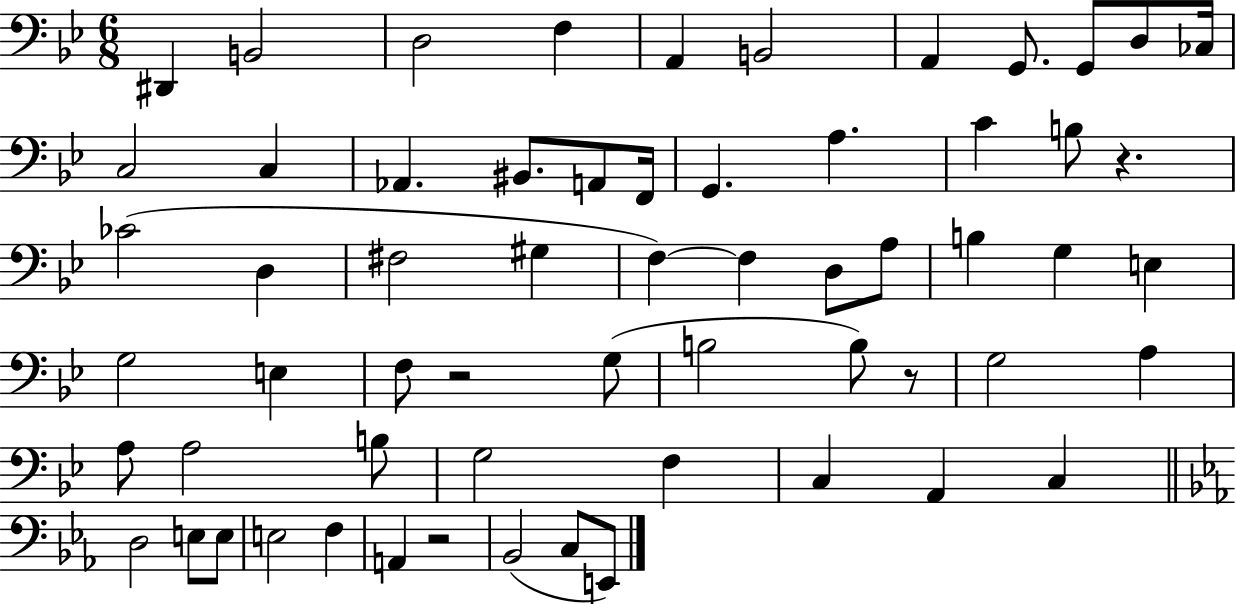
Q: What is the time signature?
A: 6/8